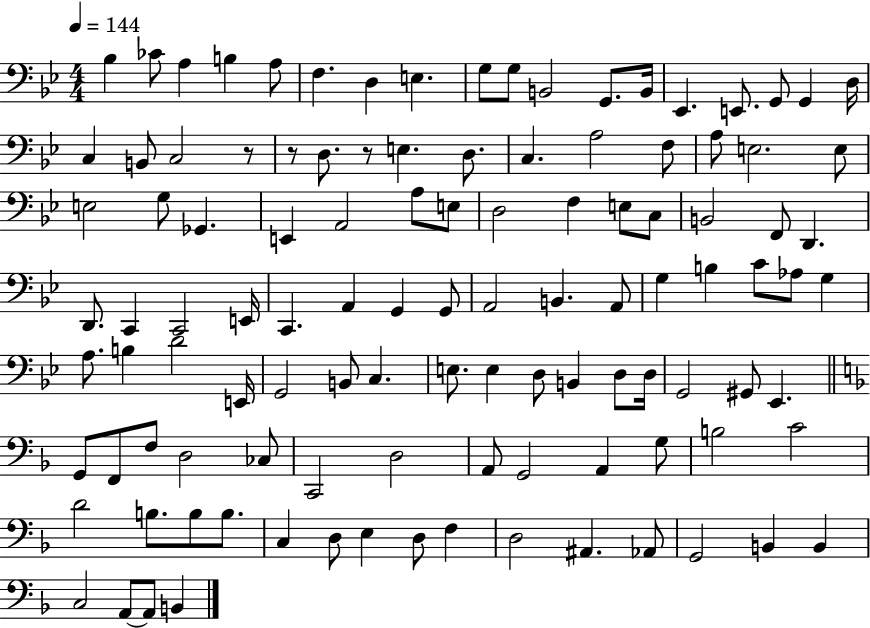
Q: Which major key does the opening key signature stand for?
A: Bb major